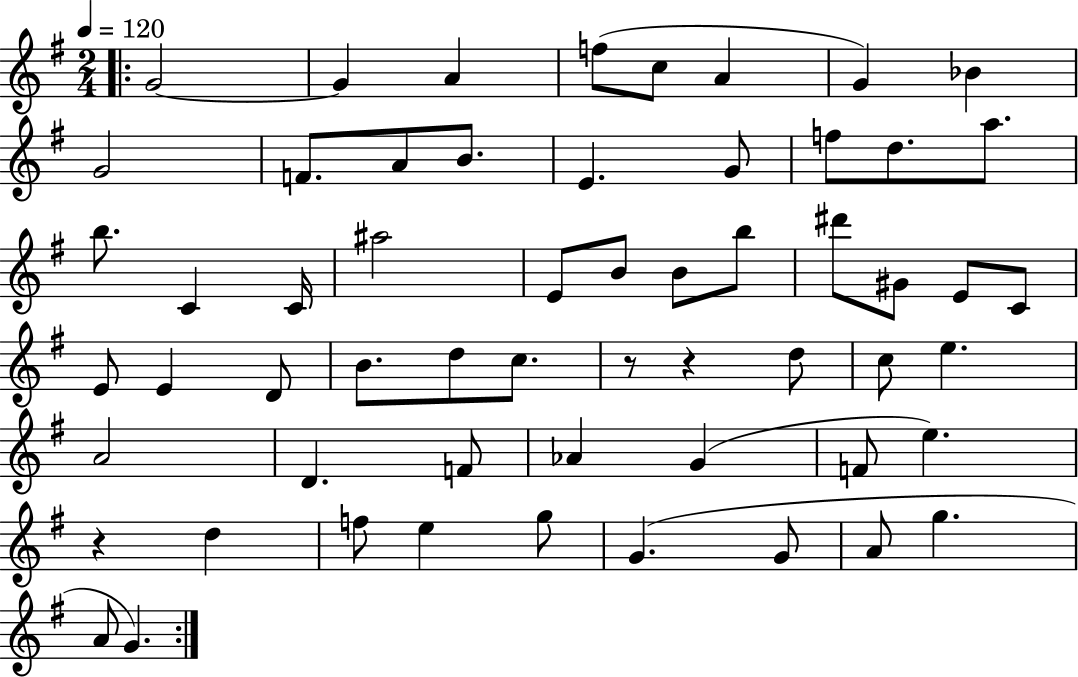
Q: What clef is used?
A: treble